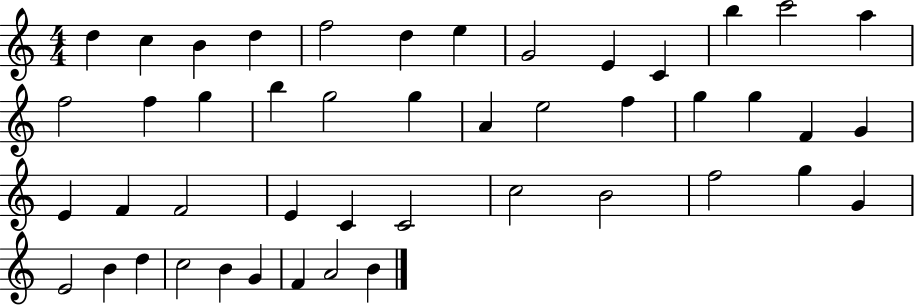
{
  \clef treble
  \numericTimeSignature
  \time 4/4
  \key c \major
  d''4 c''4 b'4 d''4 | f''2 d''4 e''4 | g'2 e'4 c'4 | b''4 c'''2 a''4 | \break f''2 f''4 g''4 | b''4 g''2 g''4 | a'4 e''2 f''4 | g''4 g''4 f'4 g'4 | \break e'4 f'4 f'2 | e'4 c'4 c'2 | c''2 b'2 | f''2 g''4 g'4 | \break e'2 b'4 d''4 | c''2 b'4 g'4 | f'4 a'2 b'4 | \bar "|."
}